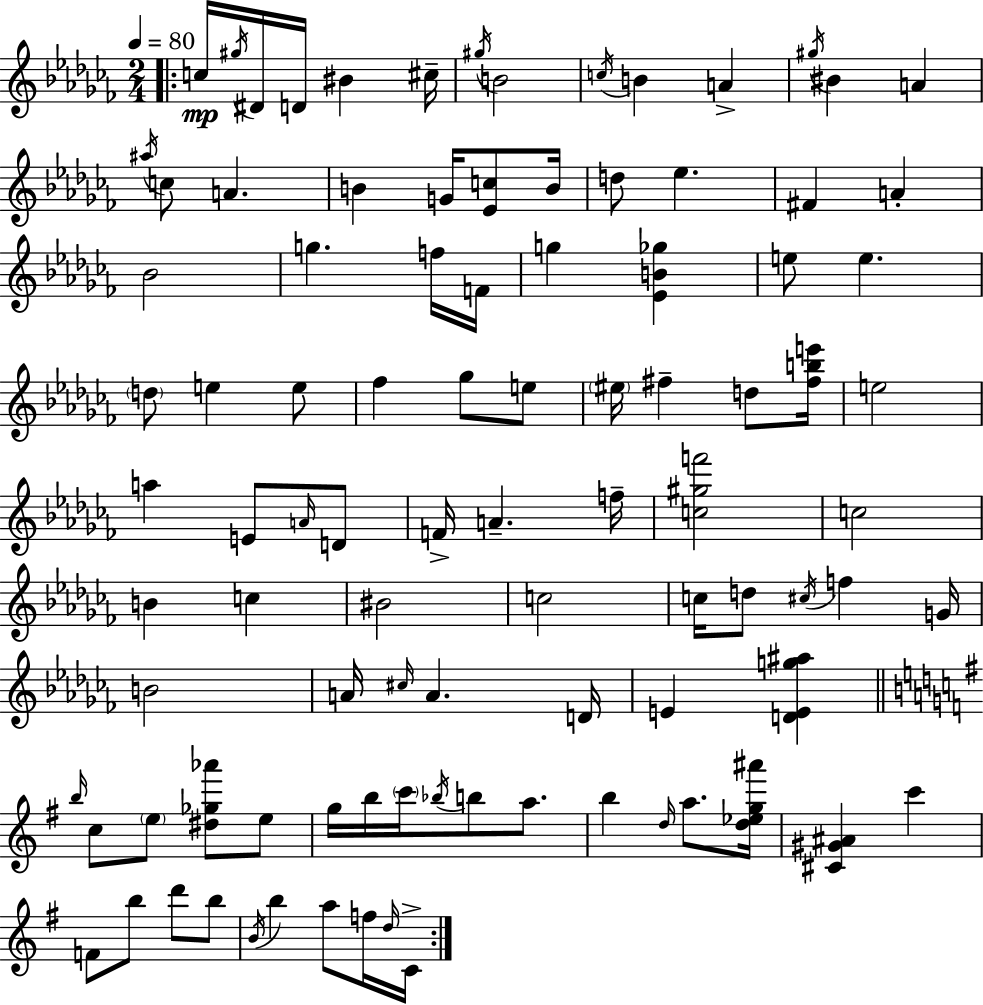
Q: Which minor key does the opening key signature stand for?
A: Ab minor